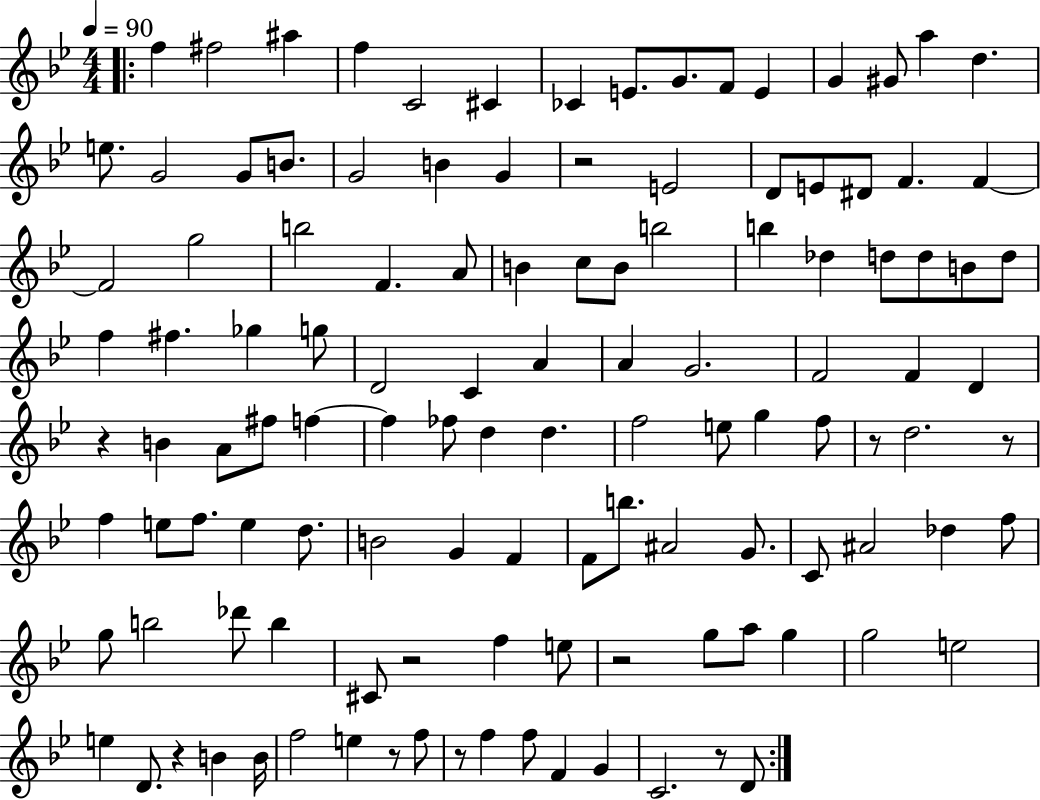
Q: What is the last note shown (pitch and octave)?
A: D4